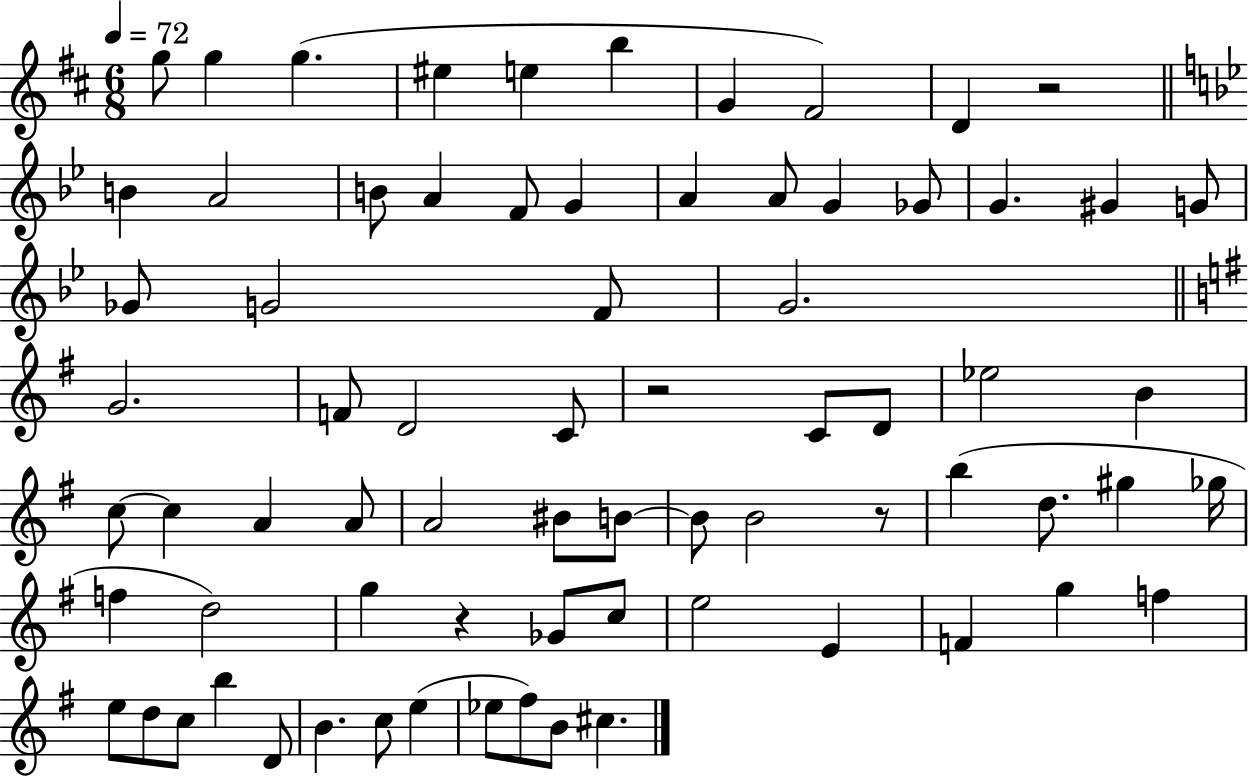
{
  \clef treble
  \numericTimeSignature
  \time 6/8
  \key d \major
  \tempo 4 = 72
  g''8 g''4 g''4.( | eis''4 e''4 b''4 | g'4 fis'2) | d'4 r2 | \break \bar "||" \break \key bes \major b'4 a'2 | b'8 a'4 f'8 g'4 | a'4 a'8 g'4 ges'8 | g'4. gis'4 g'8 | \break ges'8 g'2 f'8 | g'2. | \bar "||" \break \key g \major g'2. | f'8 d'2 c'8 | r2 c'8 d'8 | ees''2 b'4 | \break c''8~ c''4 a'4 a'8 | a'2 bis'8 b'8~ | b'8 b'2 r8 | b''4( d''8. gis''4 ges''16 | \break f''4 d''2) | g''4 r4 ges'8 c''8 | e''2 e'4 | f'4 g''4 f''4 | \break e''8 d''8 c''8 b''4 d'8 | b'4. c''8 e''4( | ees''8 fis''8) b'8 cis''4. | \bar "|."
}